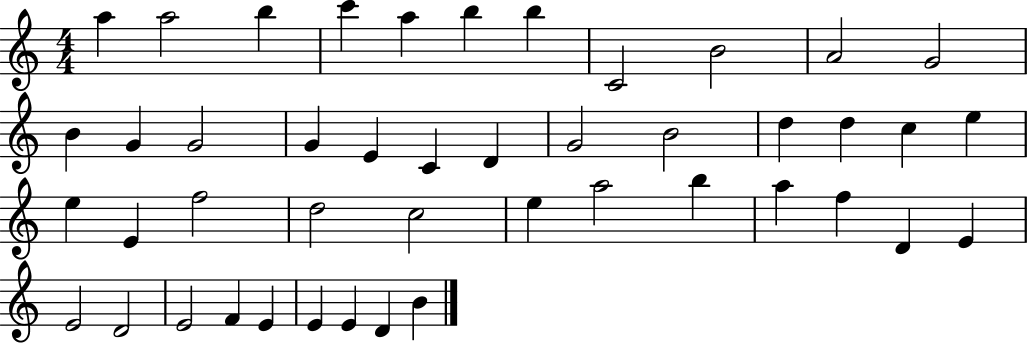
{
  \clef treble
  \numericTimeSignature
  \time 4/4
  \key c \major
  a''4 a''2 b''4 | c'''4 a''4 b''4 b''4 | c'2 b'2 | a'2 g'2 | \break b'4 g'4 g'2 | g'4 e'4 c'4 d'4 | g'2 b'2 | d''4 d''4 c''4 e''4 | \break e''4 e'4 f''2 | d''2 c''2 | e''4 a''2 b''4 | a''4 f''4 d'4 e'4 | \break e'2 d'2 | e'2 f'4 e'4 | e'4 e'4 d'4 b'4 | \bar "|."
}